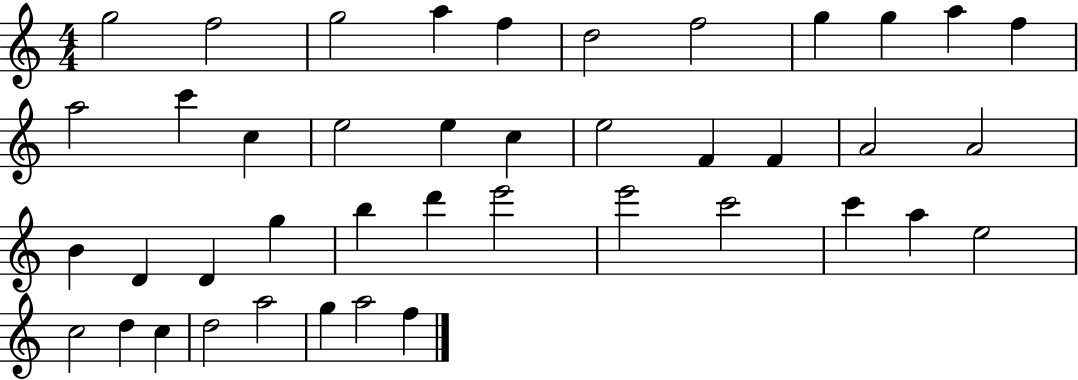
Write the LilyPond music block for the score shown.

{
  \clef treble
  \numericTimeSignature
  \time 4/4
  \key c \major
  g''2 f''2 | g''2 a''4 f''4 | d''2 f''2 | g''4 g''4 a''4 f''4 | \break a''2 c'''4 c''4 | e''2 e''4 c''4 | e''2 f'4 f'4 | a'2 a'2 | \break b'4 d'4 d'4 g''4 | b''4 d'''4 e'''2 | e'''2 c'''2 | c'''4 a''4 e''2 | \break c''2 d''4 c''4 | d''2 a''2 | g''4 a''2 f''4 | \bar "|."
}